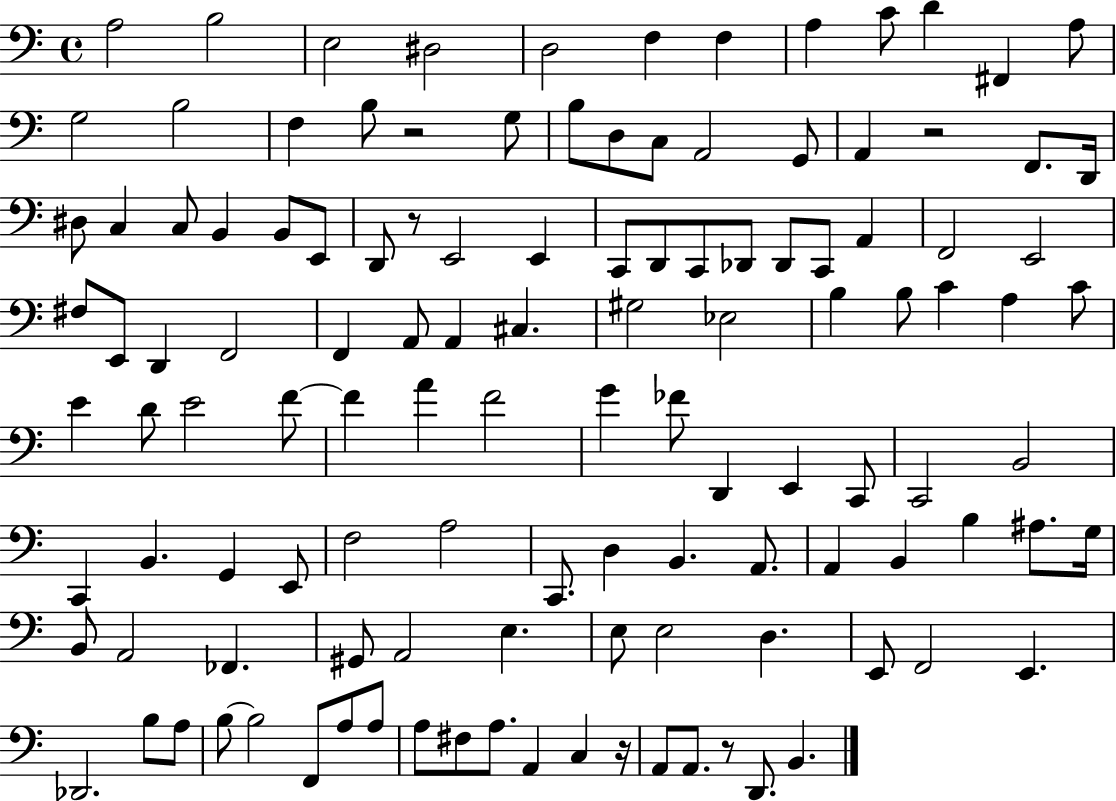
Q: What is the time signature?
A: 4/4